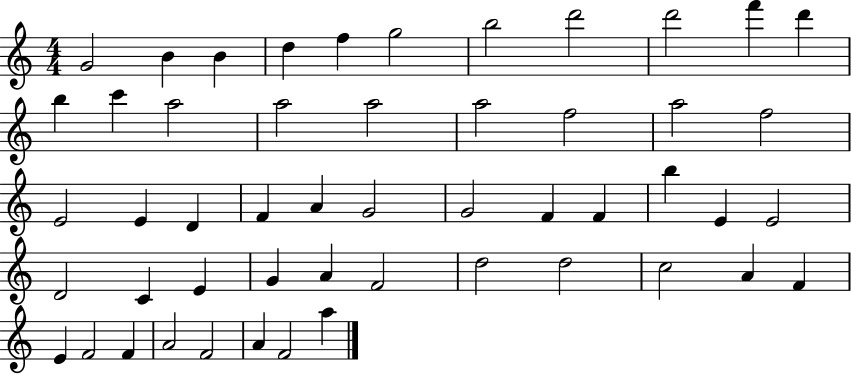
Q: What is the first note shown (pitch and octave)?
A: G4